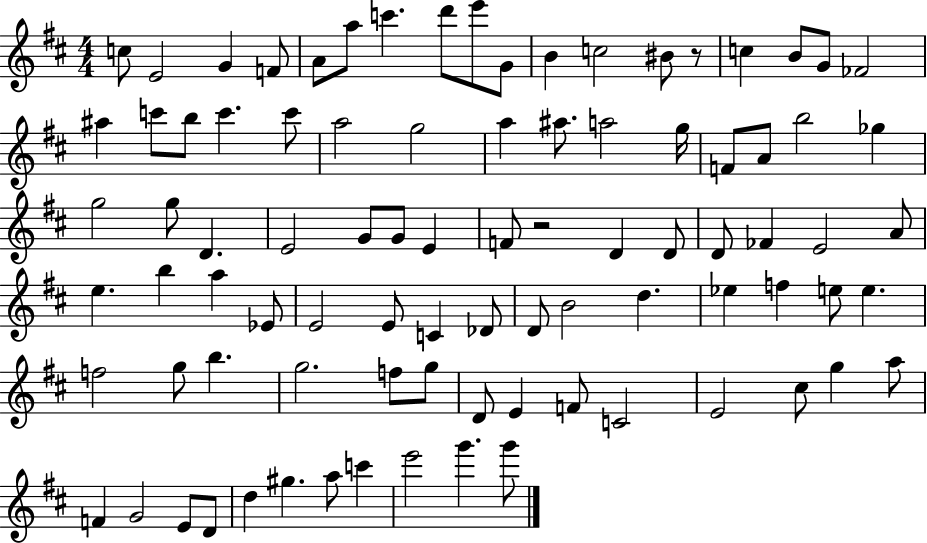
X:1
T:
M:4/4
L:1/8
K:D
=c E4 G2 =F | A a =c'3 d' e' G | B2 =c4 ^B z | =c2 B G _F4 |
^a2 =c' b =c'3 =c' | a4 g4 | a2 ^a3/2 =a4 g/2 | =F A b4 _g2 |
g4 g D3 | E4 G G E2 | =F z4 D2 D | D _F2 E4 A |
e3 b2 a2 _E | E4 E =C2 _D | D B4 d3 | _e2 =f2 =e =e3 |
=f4 g b3 | g6 =f g | D E2 =F =C4 | E4 c g2 a |
=F2 G4 E D | d2 ^g3 a =c'2 | e'4 g'3 g' |]